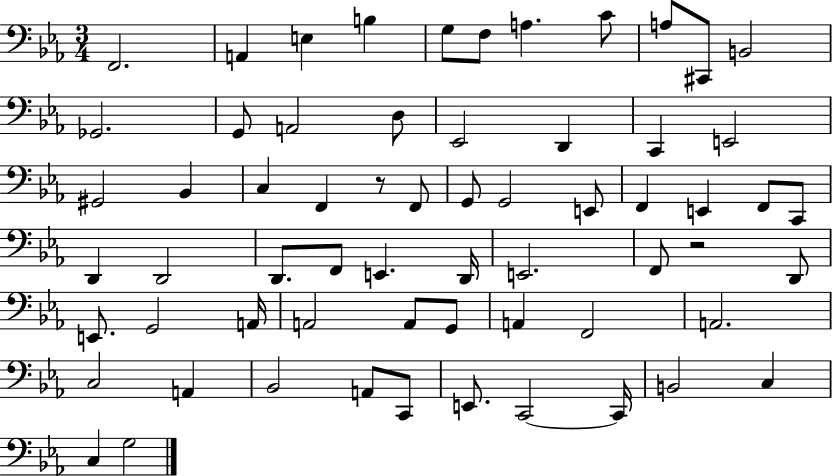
F2/h. A2/q E3/q B3/q G3/e F3/e A3/q. C4/e A3/e C#2/e B2/h Gb2/h. G2/e A2/h D3/e Eb2/h D2/q C2/q E2/h G#2/h Bb2/q C3/q F2/q R/e F2/e G2/e G2/h E2/e F2/q E2/q F2/e C2/e D2/q D2/h D2/e. F2/e E2/q. D2/s E2/h. F2/e R/h D2/e E2/e. G2/h A2/s A2/h A2/e G2/e A2/q F2/h A2/h. C3/h A2/q Bb2/h A2/e C2/e E2/e. C2/h C2/s B2/h C3/q C3/q G3/h